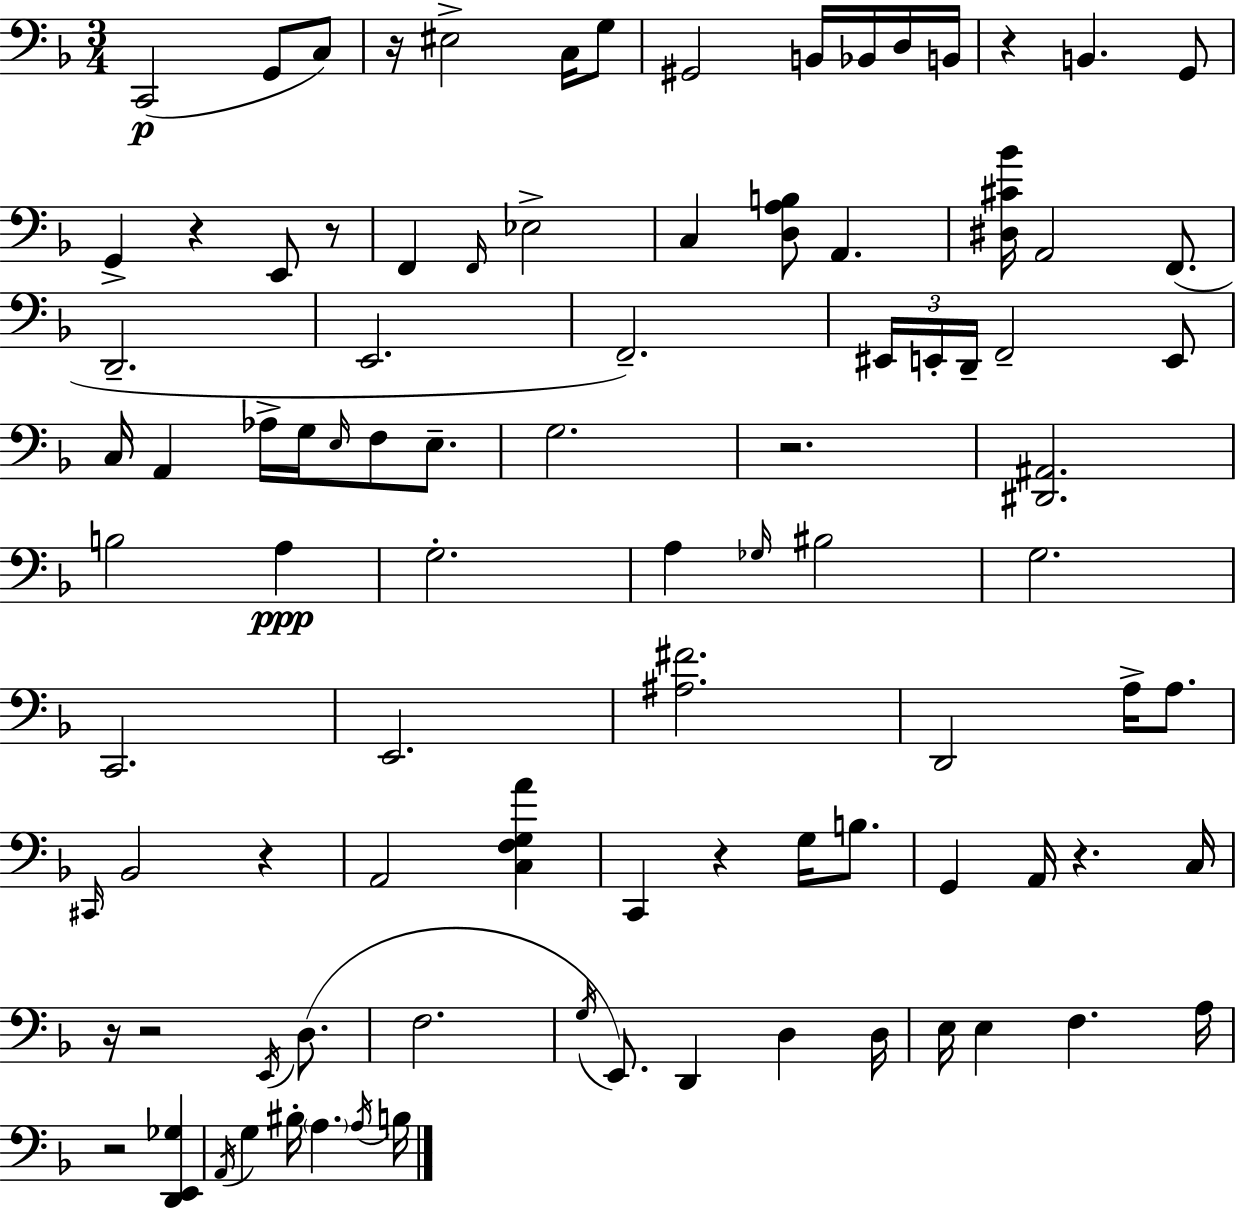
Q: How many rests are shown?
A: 11